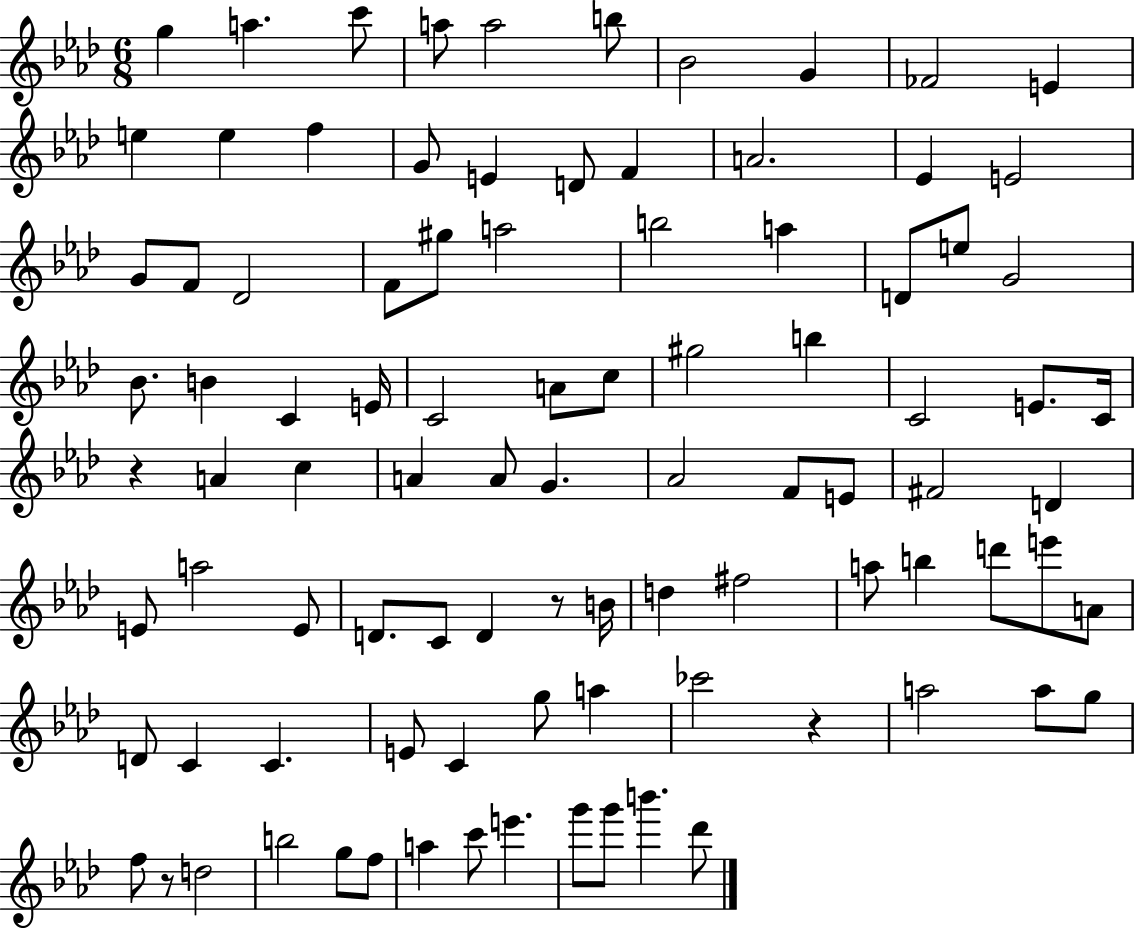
G5/q A5/q. C6/e A5/e A5/h B5/e Bb4/h G4/q Fb4/h E4/q E5/q E5/q F5/q G4/e E4/q D4/e F4/q A4/h. Eb4/q E4/h G4/e F4/e Db4/h F4/e G#5/e A5/h B5/h A5/q D4/e E5/e G4/h Bb4/e. B4/q C4/q E4/s C4/h A4/e C5/e G#5/h B5/q C4/h E4/e. C4/s R/q A4/q C5/q A4/q A4/e G4/q. Ab4/h F4/e E4/e F#4/h D4/q E4/e A5/h E4/e D4/e. C4/e D4/q R/e B4/s D5/q F#5/h A5/e B5/q D6/e E6/e A4/e D4/e C4/q C4/q. E4/e C4/q G5/e A5/q Cb6/h R/q A5/h A5/e G5/e F5/e R/e D5/h B5/h G5/e F5/e A5/q C6/e E6/q. G6/e G6/e B6/q. Db6/e